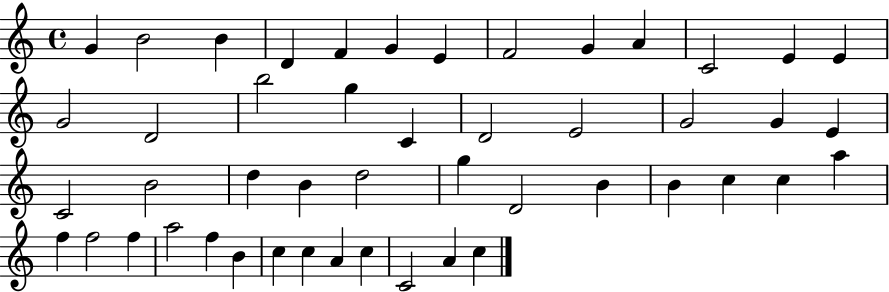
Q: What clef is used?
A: treble